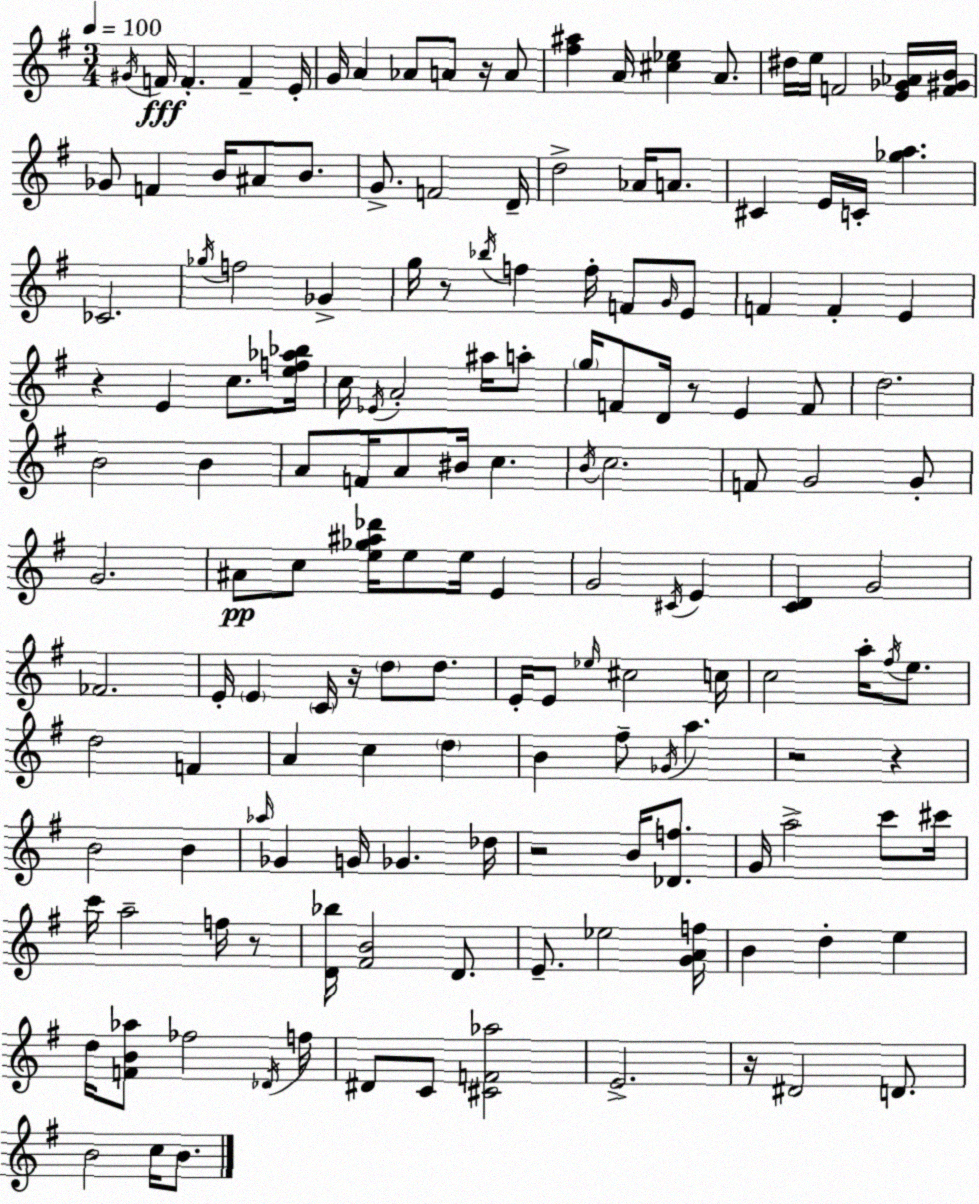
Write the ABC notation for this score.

X:1
T:
M:3/4
L:1/8
Q:1/4=100
K:Em
{/^G/2} !fff!=F/2 .=F3 !tenuto!=F2 .E/2 | G/2 A2 _A =A z/2 =A | [f^a]2 =A/2 [^c_e]2 =A3/2 | ^d/2 e/2 =F4 [E_G_A]/2 [=F^GB]/2 |
_G =F2 B/2 ^A B3/2 | !accent!G3/2 =F4 !tenuto!D/2 | !accent!d4 _A/2 =A3/2 | ^C2 E/2 .=C/2 [_ga]3 |
_C6 | {/_g/2} =f4 !accent!_G2 | g/2 z {/_b/2} =f2 .=f/2 =F {G/2} E | =F2 .=F2 E2 |
z2 E2 c3/2 [e=f_a_b]/2 | c/2 {/_E/2} .A4 ^a/2 .=a | g/2 =F D/2 z E2 =F | d6 |
B4 B2 | A =F/2 A ^B/2 c3 | {/B/2} c6 | =F G4 .G |
G6 | !pp!^A c [e_g^a_d']/2 e e/2 E2 | G4 {/^C/2} E2 | [CD]2 G4 |
_F6 | .E/2 E2 C/2 z/2 d d3/2 | .E/2 E {_e/2} ^c4 =c/2 | c4 .a/2 {/f/2} e3/2 |
d4 =F2 | A2 c2 d2 | B2 !tenuto!f {/_G/2} a3 | z4 z2 |
B4 B2 | {_a/2} _G2 =G/2 _G3 _d/2 | z4 B/2 [_D=f]3/2 | G/2 !accent!a4 c' ^c'/2 |
c'/2 !tenuto!a4 =f/2 z | [D_b]/2 [F=B]4 D3/2 | !tenuto!E3/2 _e4 [GA=f]/2 | B2 .d2 e2 |
d/2 [=FB_a] _f4 {/_D/2} =f/2 | ^D C [^C=F_a]4 | !accent!E6 | z/2 ^D4 =D3/2 |
B4 c/2 B3/2 |]